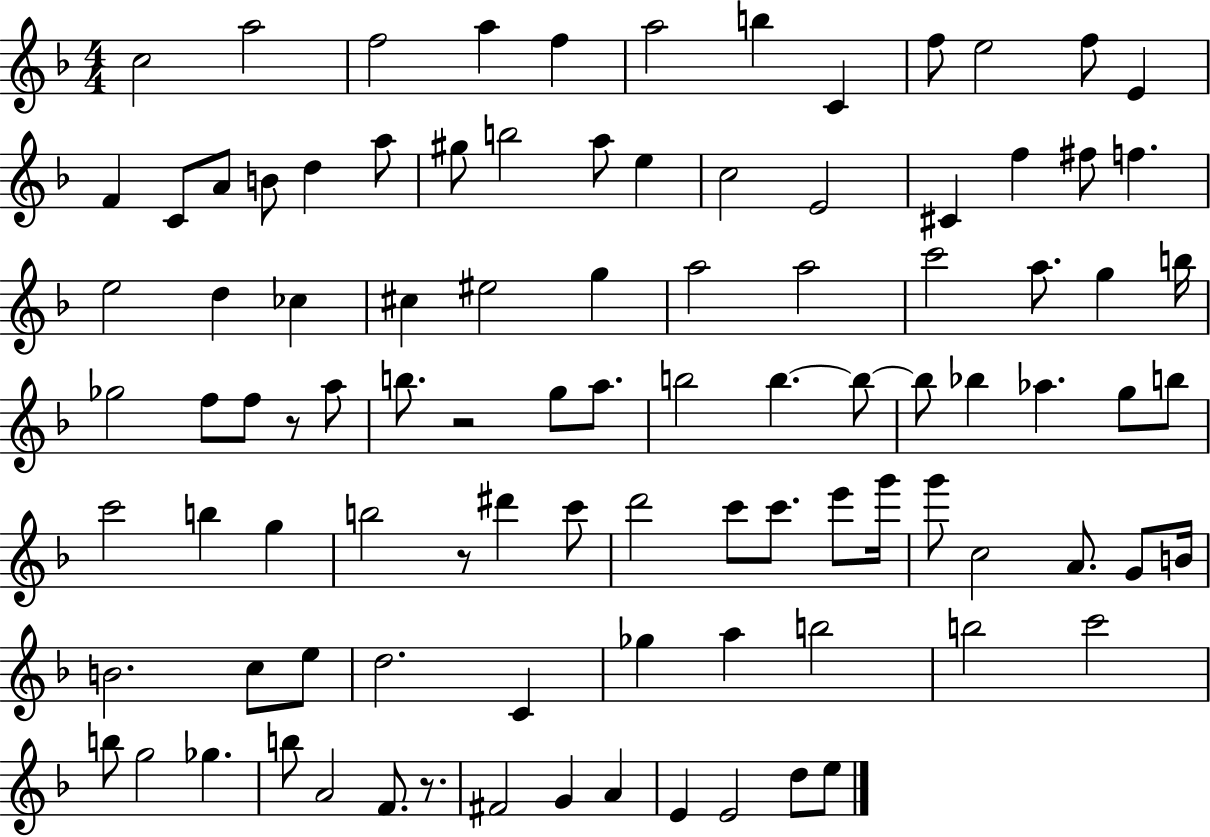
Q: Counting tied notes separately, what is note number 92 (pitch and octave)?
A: E4